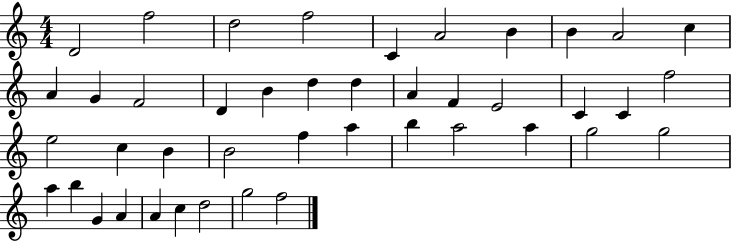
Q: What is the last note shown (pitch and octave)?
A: F5